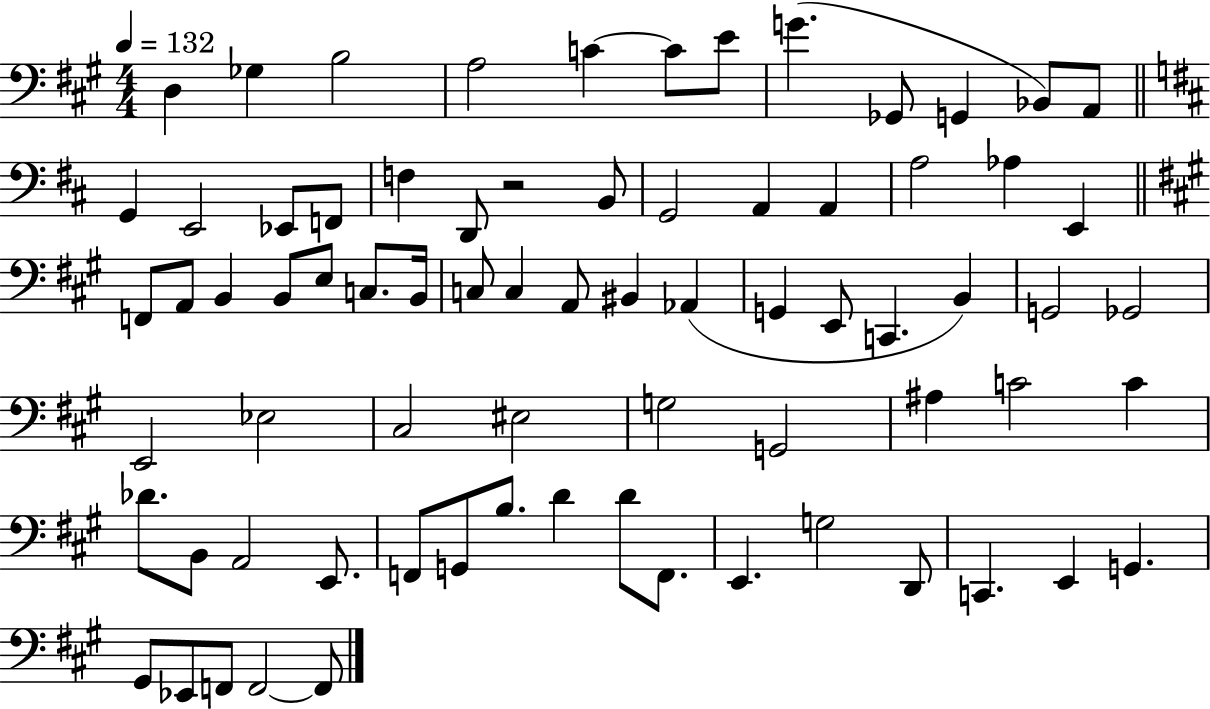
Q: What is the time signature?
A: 4/4